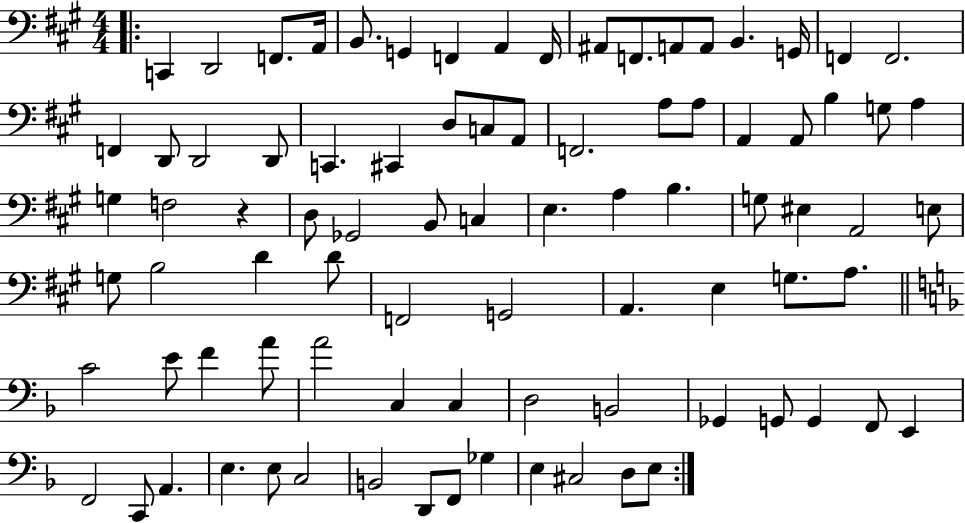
{
  \clef bass
  \numericTimeSignature
  \time 4/4
  \key a \major
  \repeat volta 2 { \bar ".|:" c,4 d,2 f,8. a,16 | b,8. g,4 f,4 a,4 f,16 | ais,8 f,8. a,8 a,8 b,4. g,16 | f,4 f,2. | \break f,4 d,8 d,2 d,8 | c,4. cis,4 d8 c8 a,8 | f,2. a8 a8 | a,4 a,8 b4 g8 a4 | \break g4 f2 r4 | d8 ges,2 b,8 c4 | e4. a4 b4. | g8 eis4 a,2 e8 | \break g8 b2 d'4 d'8 | f,2 g,2 | a,4. e4 g8. a8. | \bar "||" \break \key f \major c'2 e'8 f'4 a'8 | a'2 c4 c4 | d2 b,2 | ges,4 g,8 g,4 f,8 e,4 | \break f,2 c,8 a,4. | e4. e8 c2 | b,2 d,8 f,8 ges4 | e4 cis2 d8 e8 | \break }
}